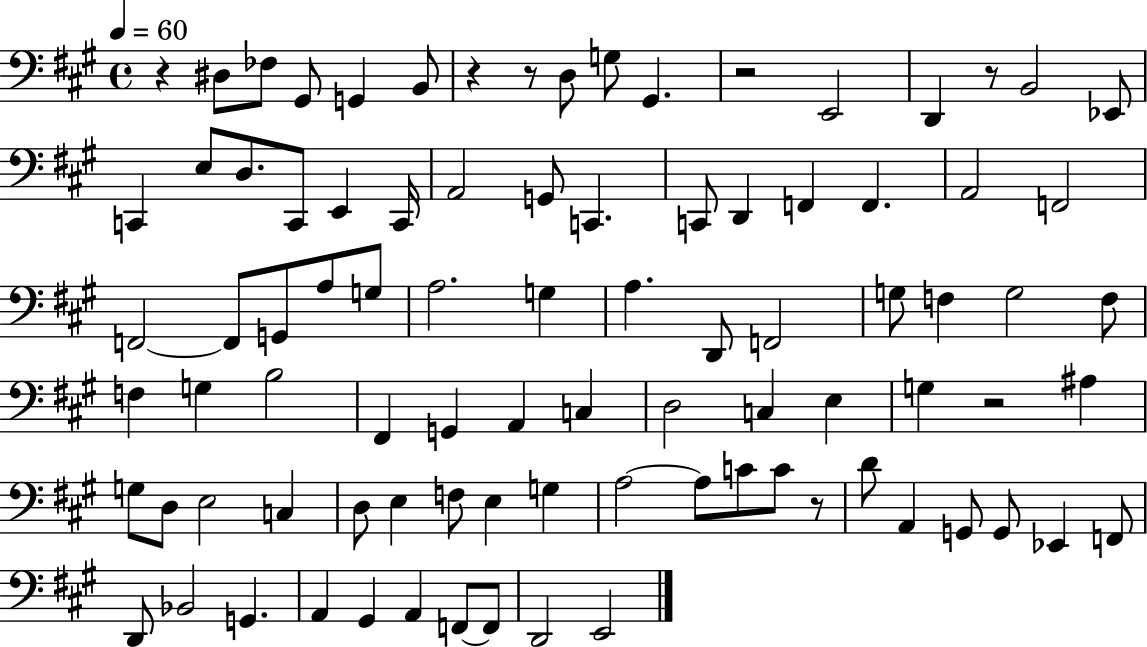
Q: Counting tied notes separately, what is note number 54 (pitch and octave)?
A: G3